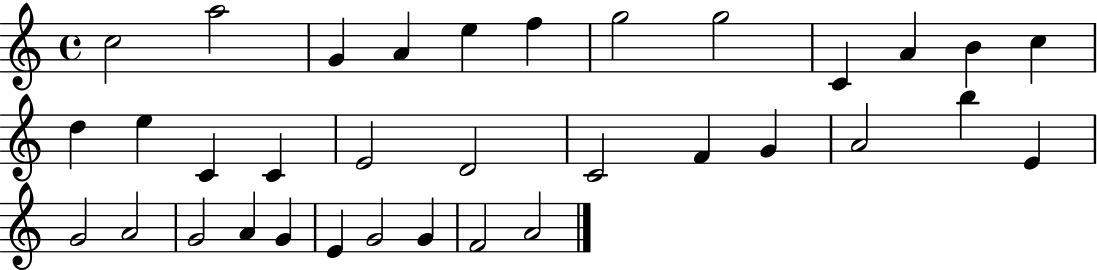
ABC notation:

X:1
T:
M:C
L:1/8
K:C
c4 a4 | G2 A2 e2 f2 | g4 g4 | C2 A2 B2 c2 |
d2 e2 C2 C2 | E4 D4 | C4 F2 G2 | A4 b2 E2 |
G4 A4 | G4 A2 G2 | E2 G4 G2 | F4 A4 |]